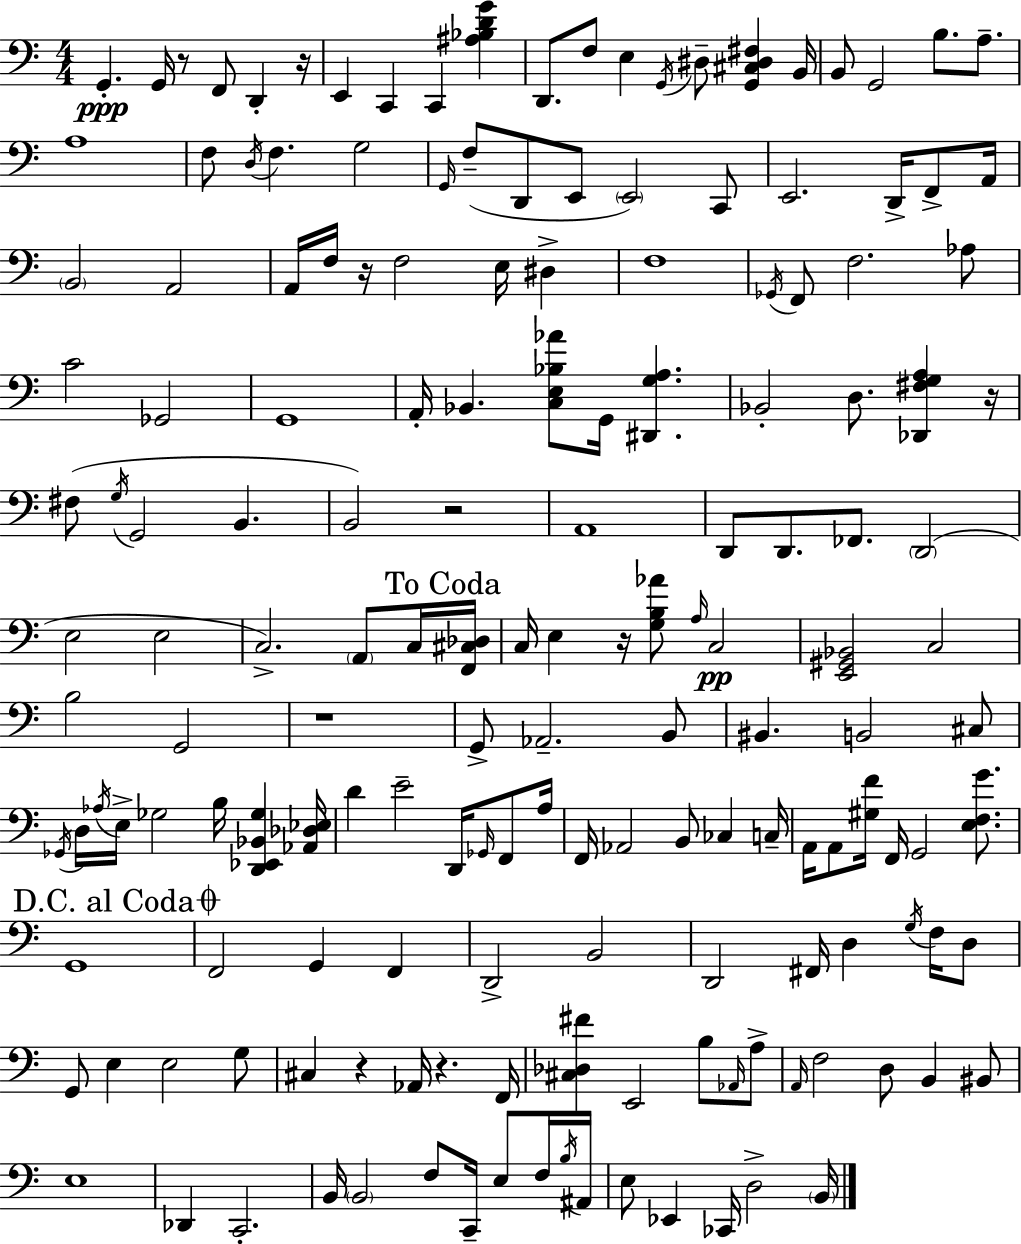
G2/q. G2/s R/e F2/e D2/q R/s E2/q C2/q C2/q [A#3,Bb3,D4,G4]/q D2/e. F3/e E3/q {G2/s} D#3/e [G2,C#3,D#3,F#3]/q B2/s B2/e G2/h B3/e. A3/e. A3/w F3/e {D3/s} F3/q. G3/h {G2/s} F3/e D2/e E2/e E2/h C2/e E2/h. D2/s F2/e A2/s B2/h A2/h A2/s F3/s R/s F3/h E3/s D#3/q F3/w {Gb2/s} F2/e F3/h. Ab3/e C4/h Gb2/h G2/w A2/s Bb2/q. [C3,E3,Bb3,Ab4]/e G2/s [D#2,G3,A3]/q. Bb2/h D3/e. [Db2,F#3,G3,A3]/q R/s F#3/e {G3/s} G2/h B2/q. B2/h R/h A2/w D2/e D2/e. Fb2/e. D2/h E3/h E3/h C3/h. A2/e C3/s [F2,C#3,Db3]/s C3/s E3/q R/s [G3,B3,Ab4]/e {A3/s} C3/h [E2,G#2,Bb2]/h C3/h B3/h G2/h R/w G2/e Ab2/h. B2/e B#2/q. B2/h C#3/e {Gb2/s} D3/s {Ab3/s} E3/s Gb3/h B3/s [D2,Eb2,Bb2,Gb3]/q [Ab2,Db3,Eb3]/s D4/q E4/h D2/s {Gb2/s} F2/e A3/s F2/s Ab2/h B2/e Cb3/q C3/s A2/s A2/e [G#3,F4]/s F2/s G2/h [E3,F3,G4]/e. G2/w F2/h G2/q F2/q D2/h B2/h D2/h F#2/s D3/q {G3/s} F3/s D3/e G2/e E3/q E3/h G3/e C#3/q R/q Ab2/s R/q. F2/s [C#3,Db3,F#4]/q E2/h B3/e {Ab2/s} A3/e {A2/s} F3/h D3/e B2/q B#2/e E3/w Db2/q C2/h. B2/s B2/h F3/e C2/s E3/e F3/s {B3/s} A#2/s E3/e Eb2/q Cb2/s D3/h B2/s